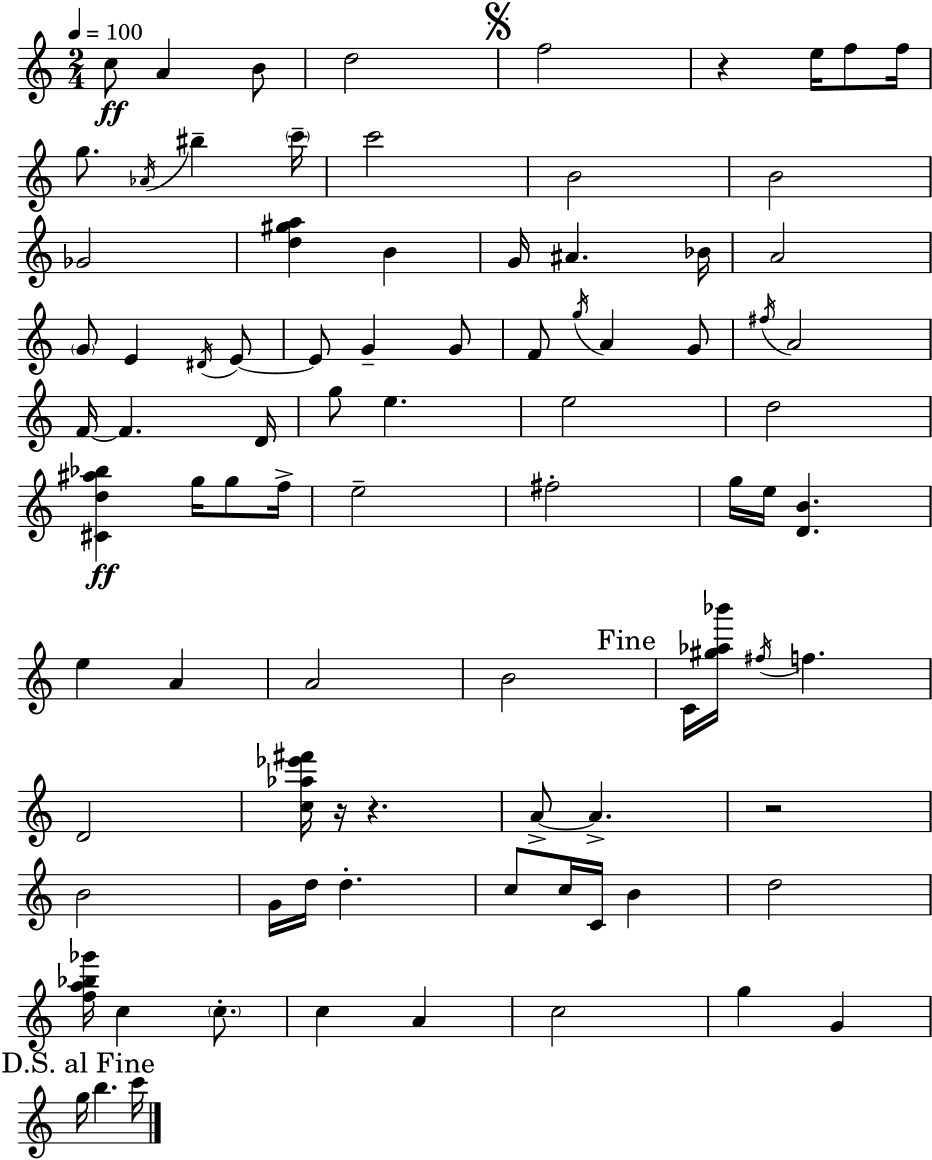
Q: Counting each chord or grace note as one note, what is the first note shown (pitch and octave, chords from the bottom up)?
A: C5